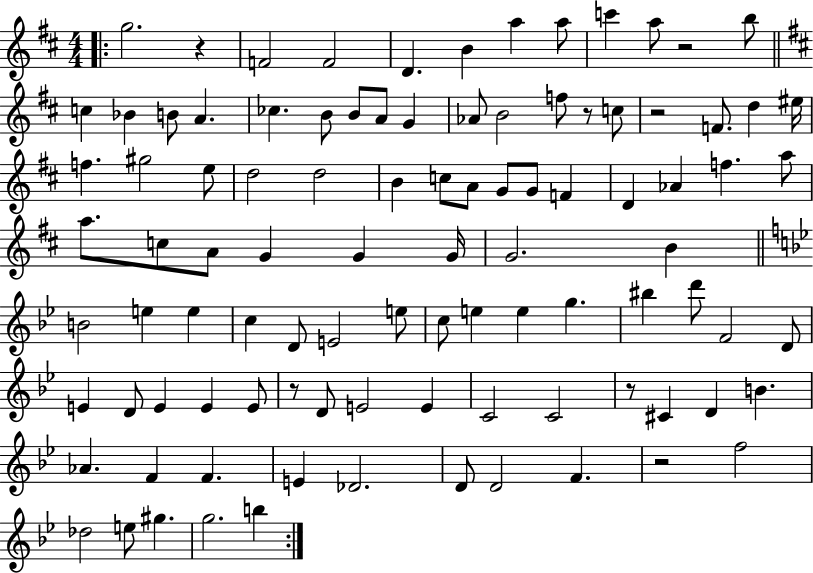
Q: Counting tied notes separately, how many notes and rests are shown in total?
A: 98